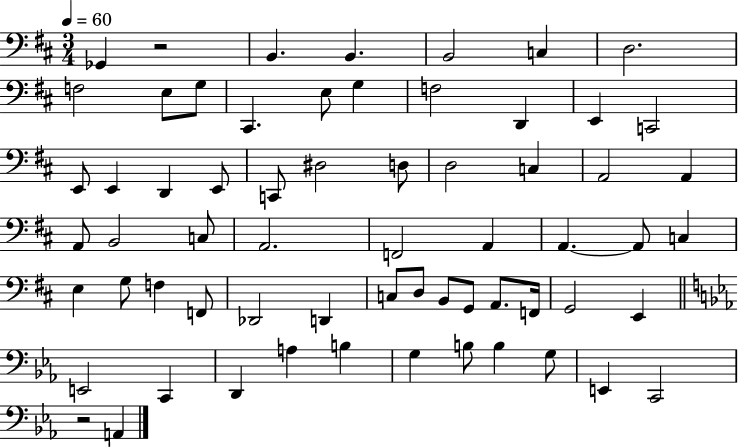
Gb2/q R/h B2/q. B2/q. B2/h C3/q D3/h. F3/h E3/e G3/e C#2/q. E3/e G3/q F3/h D2/q E2/q C2/h E2/e E2/q D2/q E2/e C2/e D#3/h D3/e D3/h C3/q A2/h A2/q A2/e B2/h C3/e A2/h. F2/h A2/q A2/q. A2/e C3/q E3/q G3/e F3/q F2/e Db2/h D2/q C3/e D3/e B2/e G2/e A2/e. F2/s G2/h E2/q E2/h C2/q D2/q A3/q B3/q G3/q B3/e B3/q G3/e E2/q C2/h R/h A2/q